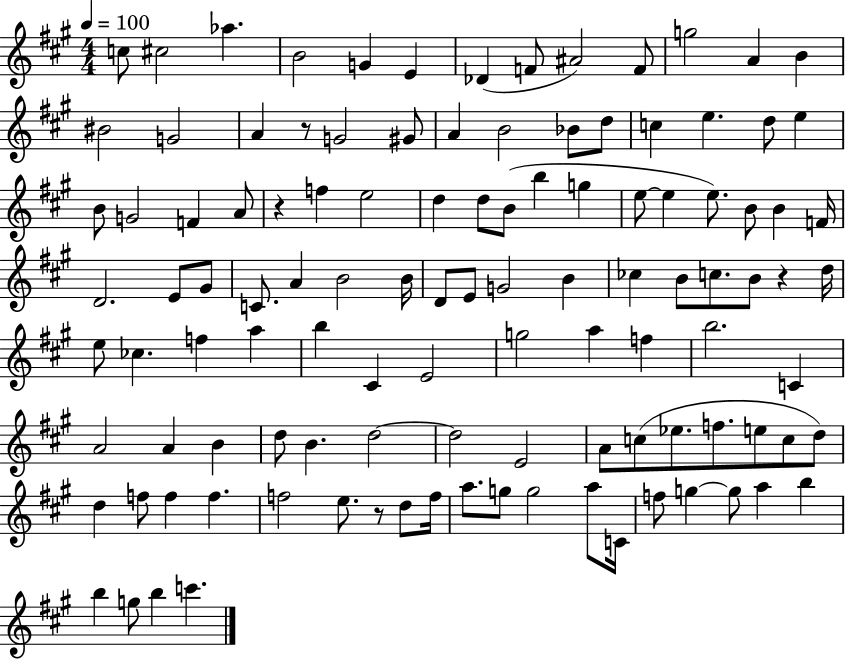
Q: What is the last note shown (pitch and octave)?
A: C6